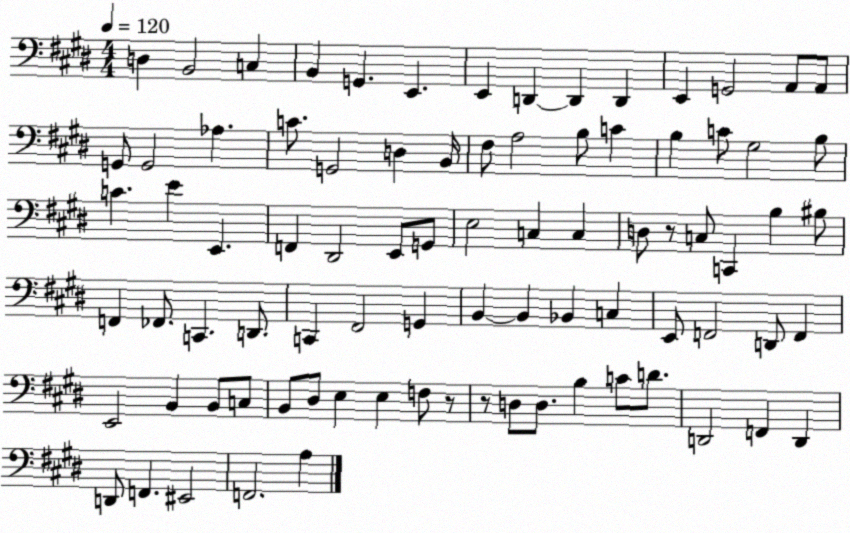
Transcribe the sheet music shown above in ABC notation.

X:1
T:
M:4/4
L:1/8
Q:1/4=120
K:E clef=bass
=D,2 B,,4 =C,2 | B,,2 =G,,3 E,,3 | E,,2 =D,,2- =D,,2 =D,,2 | E,,2 =G,,4 A,, A,, |
=G,, =G,,4 _A,3 | =C3/2 =G,,4 =D,2 B,,/2 | F, A,4 B, =C2 | B,2 =C G,4 B, |
=C3 E2 E,,3 | =F,,2 D,,4 E,, =G,, | E,4 =C,2 =C,2 | =D, z =C, =C,,2 B,2 ^B, |
=F,,2 _F,,3/2 =C,,3 =D,,3/2 | =C,,2 F,,4 =G,,2 | B,,2- B,,2 _B,,2 =C,2 | E,, =F,,4 =D,, =F,,2 |
E,,4 B,,2 B,, =C, | B,, D, E,2 E,2 =F, z | z =D, =D,3/2 B,2 =C =D3/2 | =D,,4 =F,,2 =D,,2 |
=D,, =F,,3 ^E,,4 | =F,,6 A,2 |]